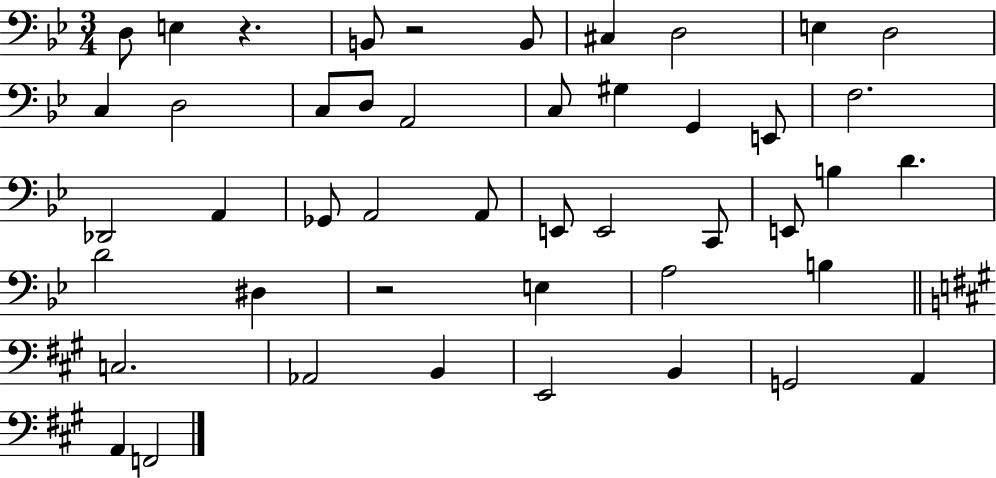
{
  \clef bass
  \numericTimeSignature
  \time 3/4
  \key bes \major
  d8 e4 r4. | b,8 r2 b,8 | cis4 d2 | e4 d2 | \break c4 d2 | c8 d8 a,2 | c8 gis4 g,4 e,8 | f2. | \break des,2 a,4 | ges,8 a,2 a,8 | e,8 e,2 c,8 | e,8 b4 d'4. | \break d'2 dis4 | r2 e4 | a2 b4 | \bar "||" \break \key a \major c2. | aes,2 b,4 | e,2 b,4 | g,2 a,4 | \break a,4 f,2 | \bar "|."
}